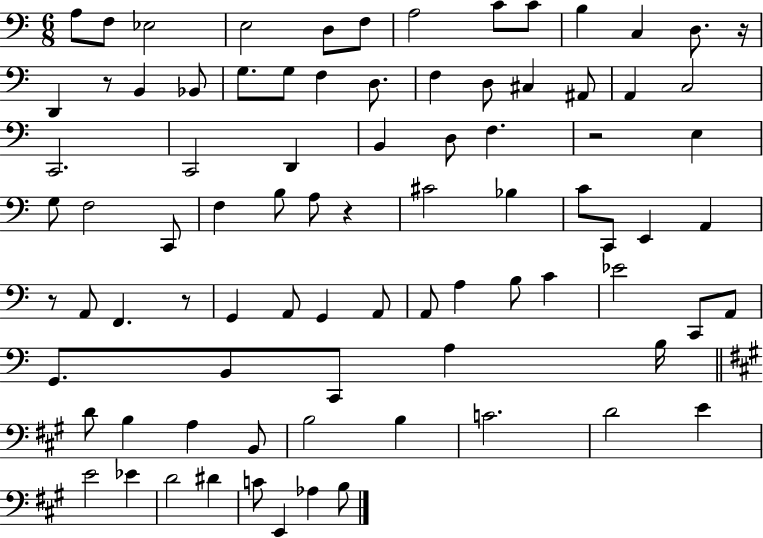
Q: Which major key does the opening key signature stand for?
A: C major